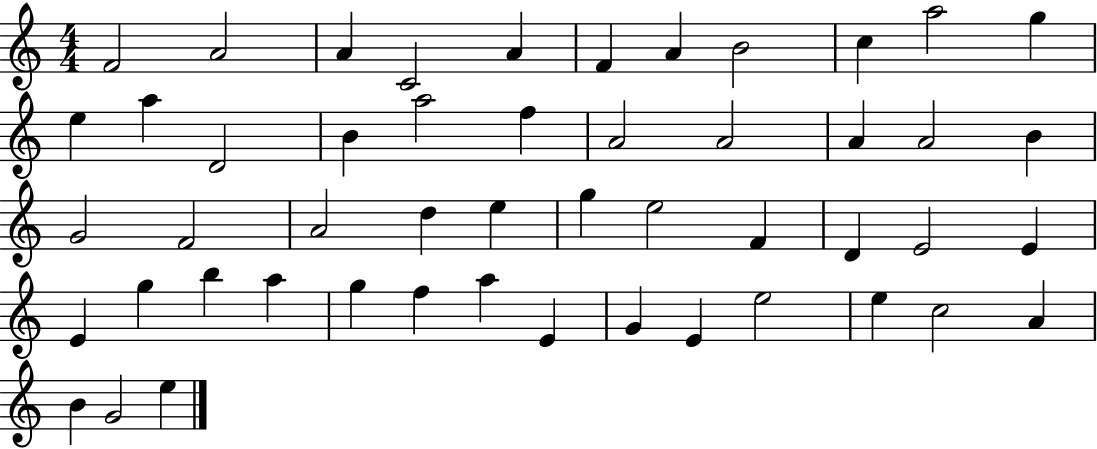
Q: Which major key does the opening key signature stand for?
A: C major